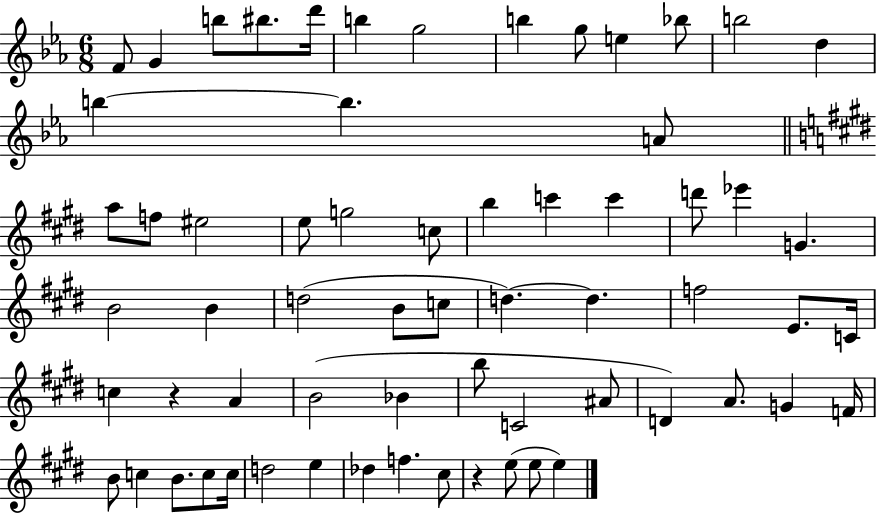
X:1
T:
M:6/8
L:1/8
K:Eb
F G2 =b ^b3/2 d'/2 | =b2 g4 | =b2 g =e2 _b | =b4 d2 |
=b2- =b3 =A ||
K:E
a =f ^e4 | e =g4 =c | b2 =c'2 =c'2 | =d' _e'2 =G3 |
B4 B2 | (=d4 B =c | =d3-) =d3 | =f4 E3/2 =C/2 |
=c2 z2 A2 | (B4 _B2 | b =C4 ^A | =D2) A3/2 =G2 =F/2 |
B =c2 B3/2 =c =c/2 | =d4 e2 | _d2 =f3 c | z2 (e e e2) |]